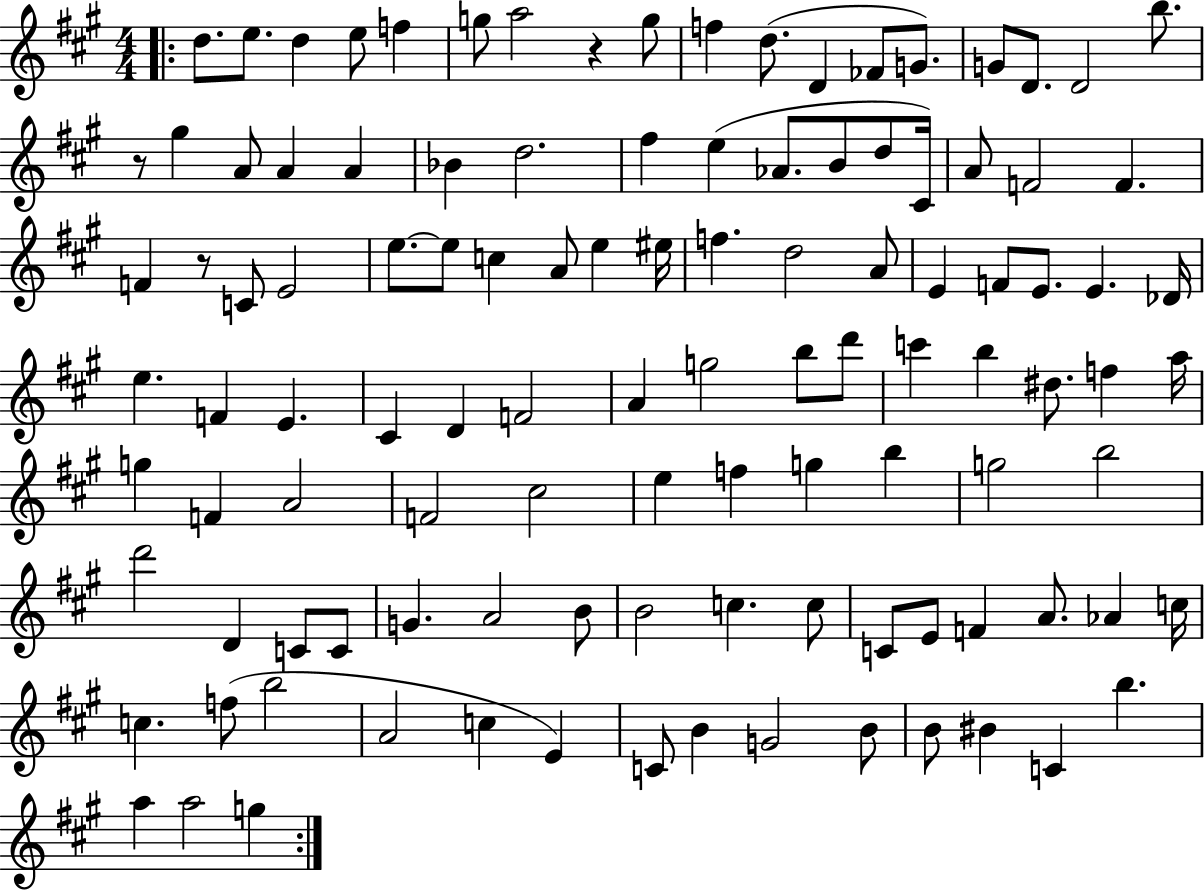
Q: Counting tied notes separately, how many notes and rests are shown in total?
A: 111